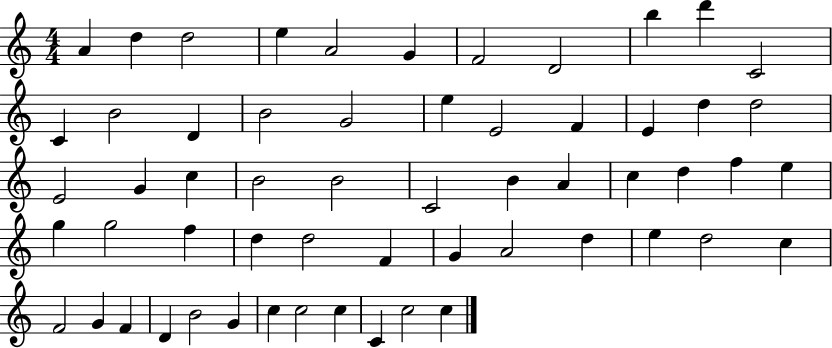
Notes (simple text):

A4/q D5/q D5/h E5/q A4/h G4/q F4/h D4/h B5/q D6/q C4/h C4/q B4/h D4/q B4/h G4/h E5/q E4/h F4/q E4/q D5/q D5/h E4/h G4/q C5/q B4/h B4/h C4/h B4/q A4/q C5/q D5/q F5/q E5/q G5/q G5/h F5/q D5/q D5/h F4/q G4/q A4/h D5/q E5/q D5/h C5/q F4/h G4/q F4/q D4/q B4/h G4/q C5/q C5/h C5/q C4/q C5/h C5/q